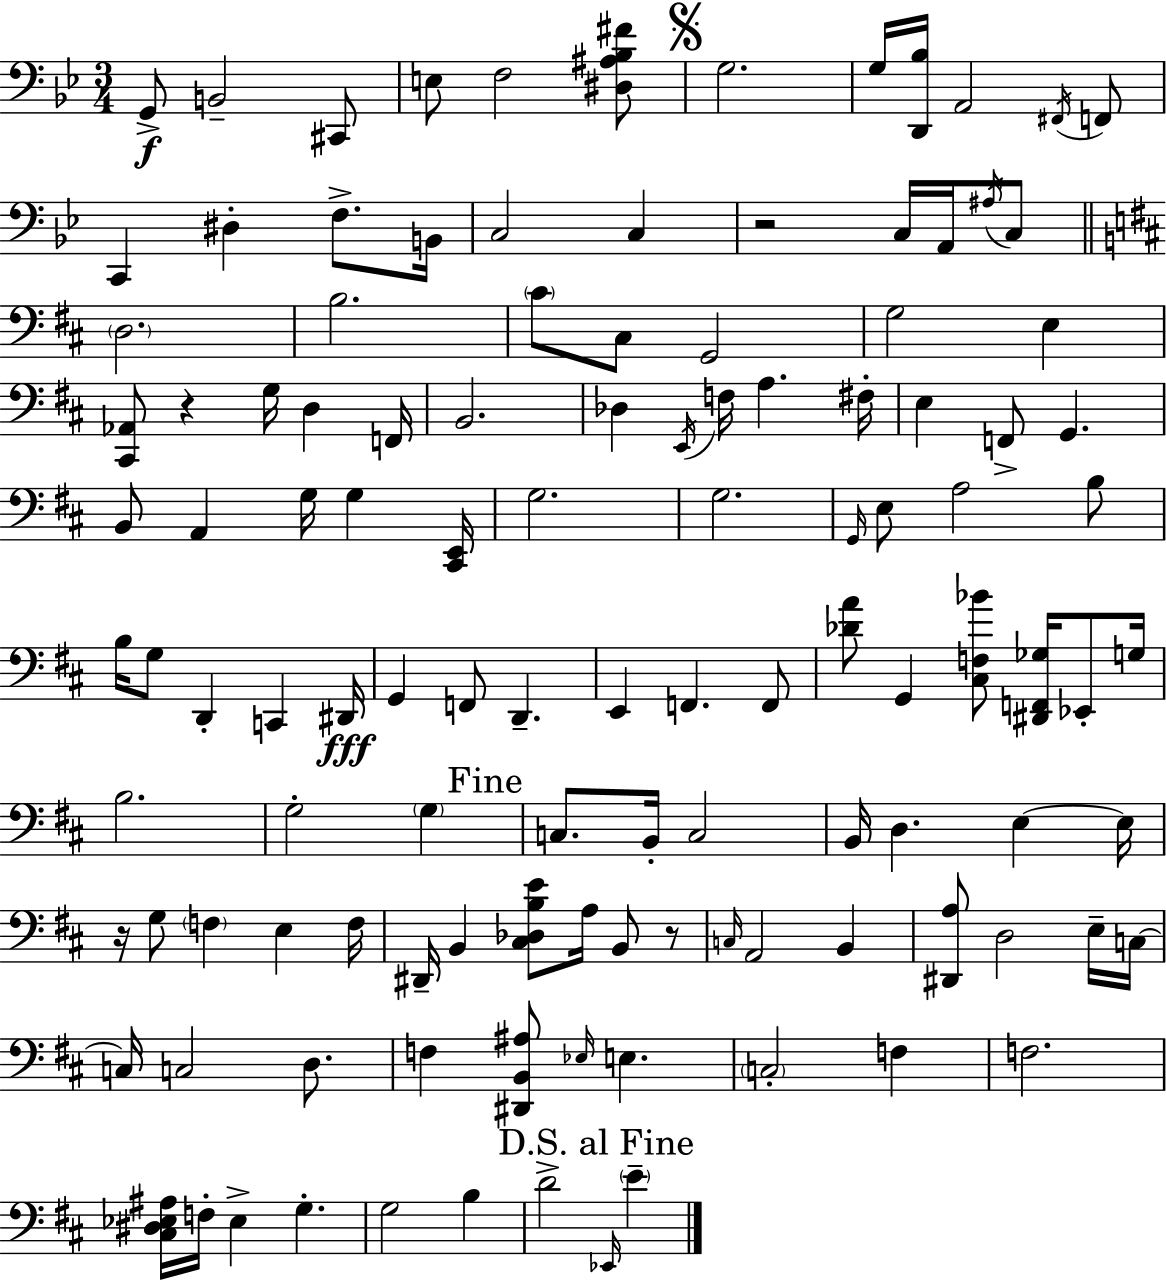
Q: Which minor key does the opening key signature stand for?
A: G minor